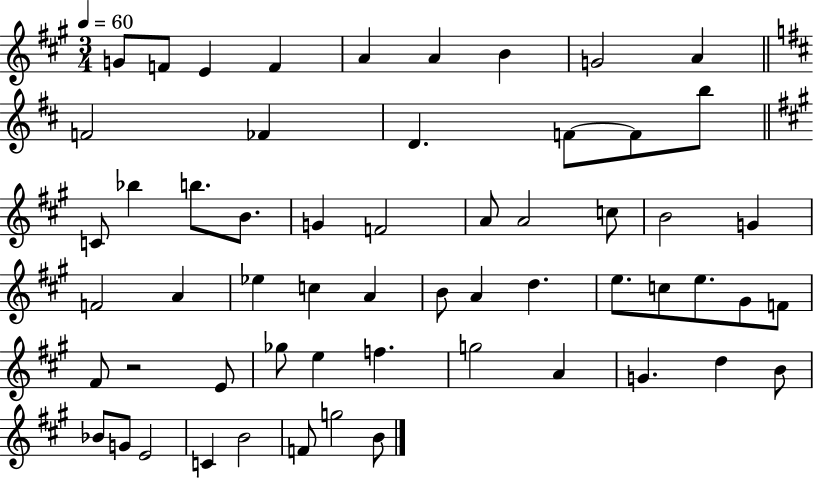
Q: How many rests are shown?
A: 1